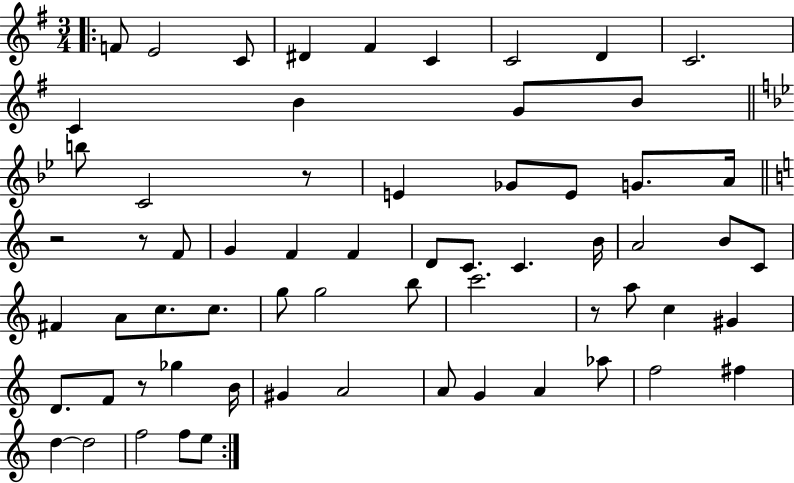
{
  \clef treble
  \numericTimeSignature
  \time 3/4
  \key g \major
  \repeat volta 2 { \bar ".|:" f'8 e'2 c'8 | dis'4 fis'4 c'4 | c'2 d'4 | c'2. | \break c'4 b'4 g'8 b'8 | \bar "||" \break \key bes \major b''8 c'2 r8 | e'4 ges'8 e'8 g'8. a'16 | \bar "||" \break \key a \minor r2 r8 f'8 | g'4 f'4 f'4 | d'8 c'8. c'4. b'16 | a'2 b'8 c'8 | \break fis'4 a'8 c''8. c''8. | g''8 g''2 b''8 | c'''2. | r8 a''8 c''4 gis'4 | \break d'8. f'8 r8 ges''4 b'16 | gis'4 a'2 | a'8 g'4 a'4 aes''8 | f''2 fis''4 | \break d''4~ d''2 | f''2 f''8 e''8 | }
}